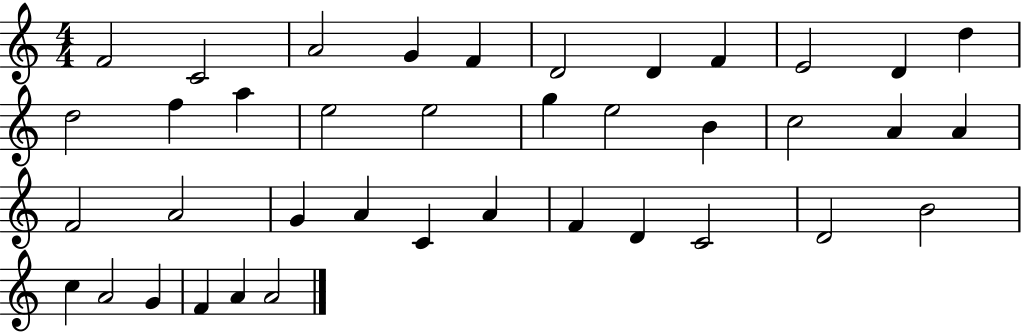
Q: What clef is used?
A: treble